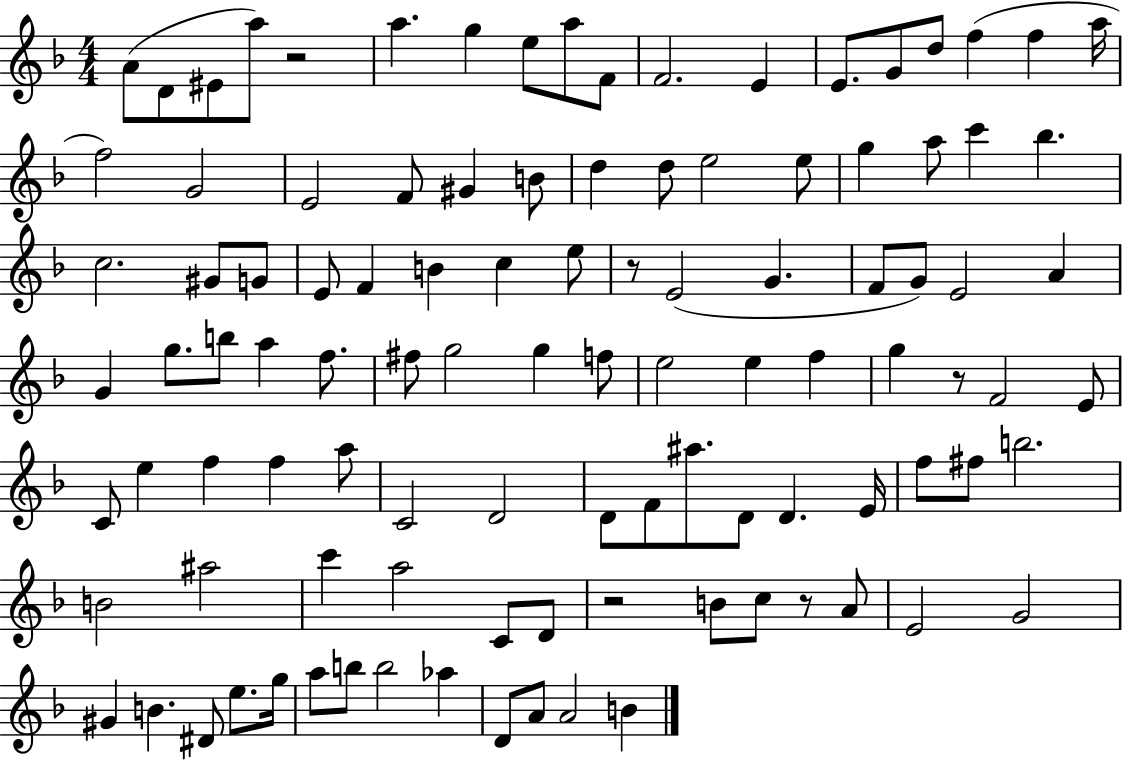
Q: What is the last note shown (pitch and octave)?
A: B4